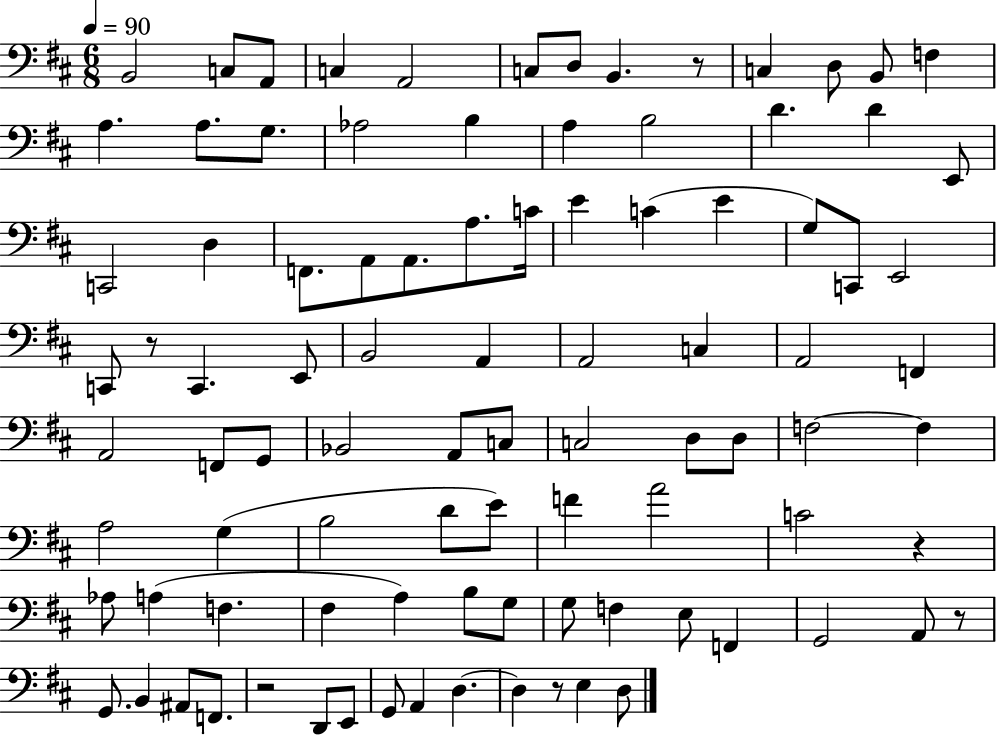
B2/h C3/e A2/e C3/q A2/h C3/e D3/e B2/q. R/e C3/q D3/e B2/e F3/q A3/q. A3/e. G3/e. Ab3/h B3/q A3/q B3/h D4/q. D4/q E2/e C2/h D3/q F2/e. A2/e A2/e. A3/e. C4/s E4/q C4/q E4/q G3/e C2/e E2/h C2/e R/e C2/q. E2/e B2/h A2/q A2/h C3/q A2/h F2/q A2/h F2/e G2/e Bb2/h A2/e C3/e C3/h D3/e D3/e F3/h F3/q A3/h G3/q B3/h D4/e E4/e F4/q A4/h C4/h R/q Ab3/e A3/q F3/q. F#3/q A3/q B3/e G3/e G3/e F3/q E3/e F2/q G2/h A2/e R/e G2/e. B2/q A#2/e F2/e. R/h D2/e E2/e G2/e A2/q D3/q. D3/q R/e E3/q D3/e